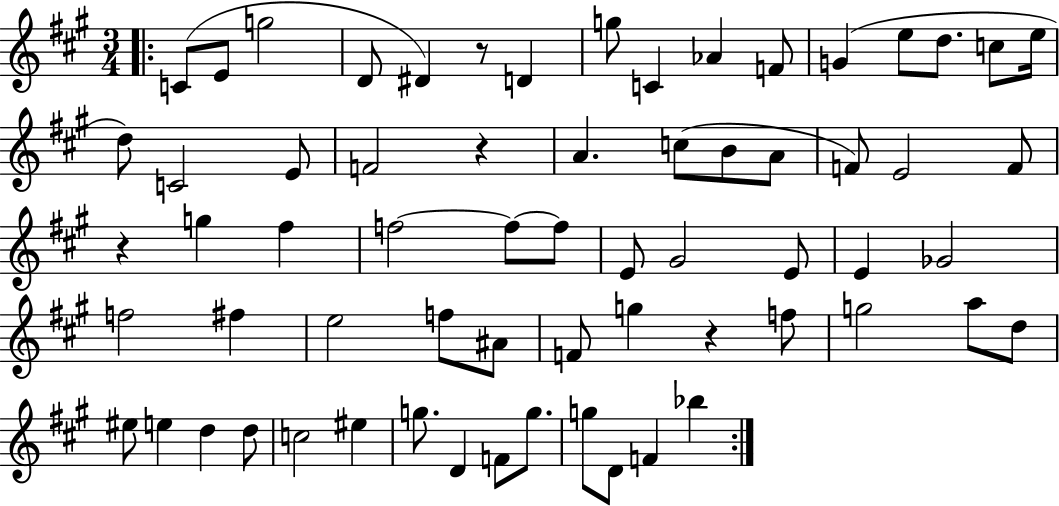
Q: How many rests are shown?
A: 4